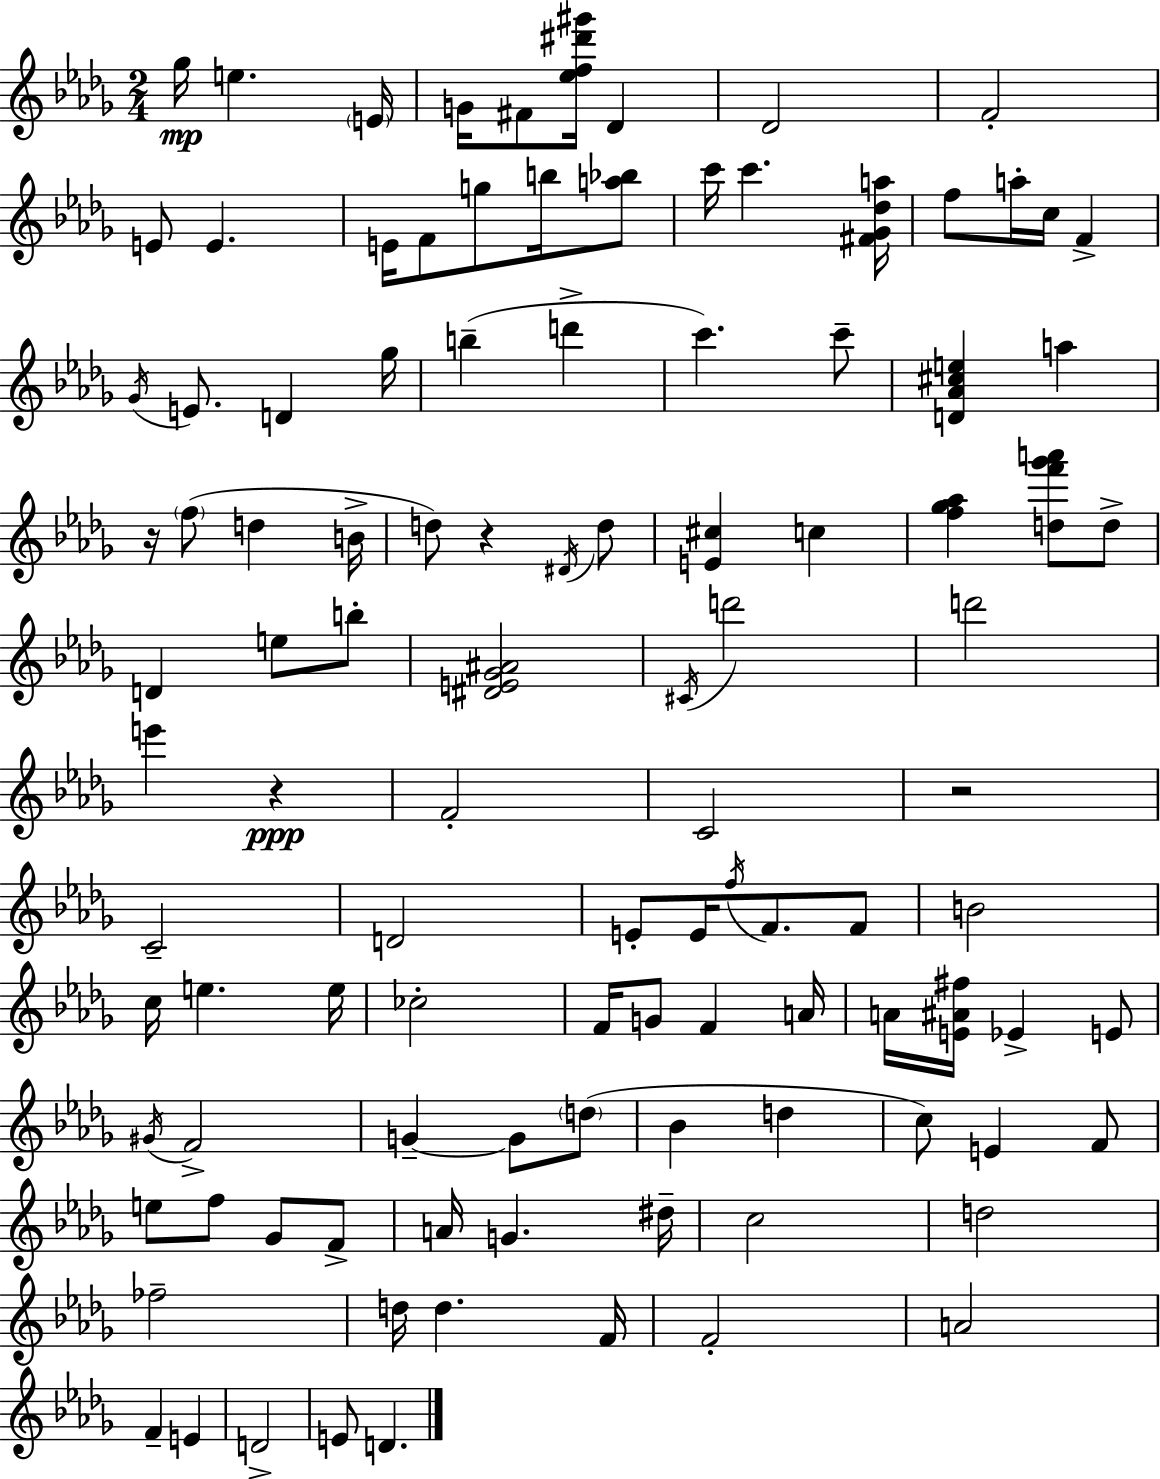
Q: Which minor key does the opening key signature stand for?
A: Bb minor